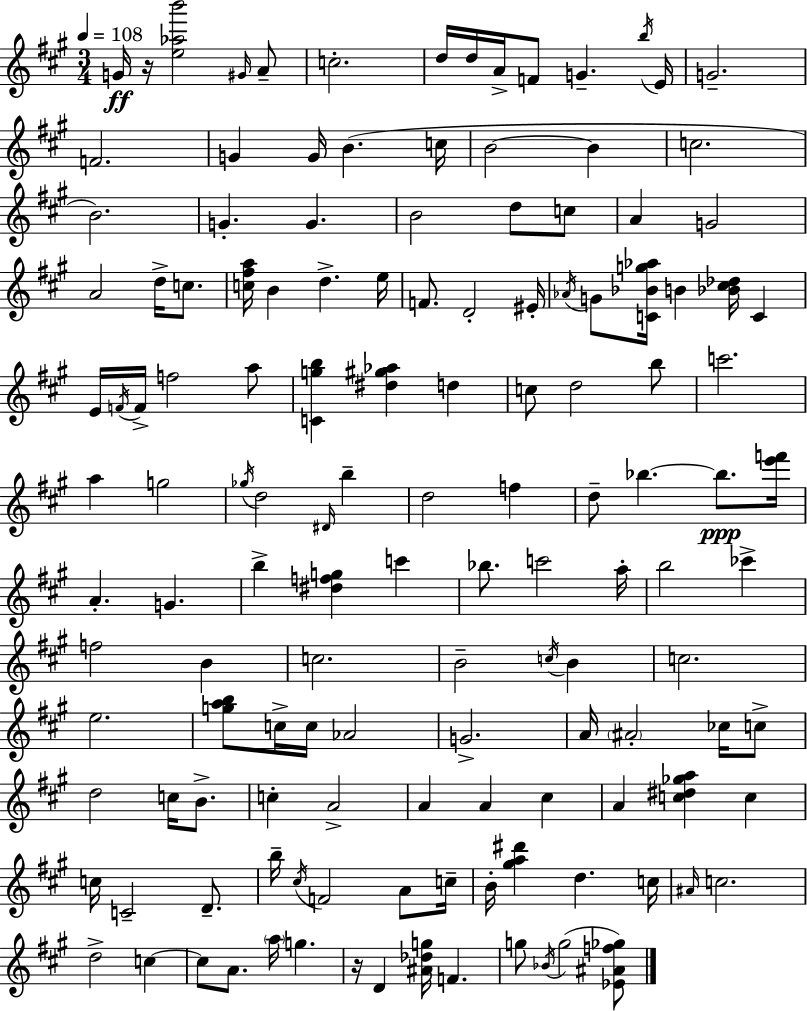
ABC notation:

X:1
T:
M:3/4
L:1/8
Q:1/4=108
K:A
!ff!=G/2 z/2 [e_ab']4 {^G/2} !tenuto!=A | .=c6 | d/2 d/2 !accent!A/2 =F !tenuto!=G3 {/b/2} E/2 | !tenuto!=G6 |
=F6 | =G2 =G/2 (B3 =c/2 | B4- B2 | =c6 |
B6) | .=G3 =G3 | B4 d =c | A2 =G4 |
A4 !accent!d/2 =c3/2 | [=cfa]/2 B2 !accent!d3 e/2 | =F3/2 .D4 .^E/2 | {/_A/2} =G [=C_B=g_a]/2 =B2 [_B^c_d]/2 =C2 |
E/2 {/=F/2} !accent!=F/2 =f4 a | [=C=gb]2 [^d^g_a]2 =d2 | =c d4 b | =c'6 |
a2 =g4 | {/_g/2} d4 {^D/2} !tenuto!b2 | d4 =f2 | !tenuto!d _b3- !ppp!_b3/2 [e'=f']/2 |
.A3 =G3 | !accent!b2 [^d=f=g]2 =c'2 | _b3/2 =c'4 .a/2 | b4 !accent!_c'2 |
=f4 B2 | =c6 | !tenuto!B4 {/=c/2} B2 | =c6 |
e6 | [=gab] !accent!=c/2 =c/2 _A4 | !accent!=G6 | A/2 .^A4 _c/2 !accent!=c |
d4 =c/2 !accent!B3/2 | .=c2 !accent!A4 | A2 A2 c2 | A2 [=c^d_ga]2 =c2 |
=c/2 !tenuto!=C4 !tenuto!D3/2 | !tenuto!b/2 {/c/2} =F4 A !tenuto!=c/2 | .B/2 [ga^d']2 =d3 =c/2 | {^A/2} =c6 |
!accent!d4 =c2- | =c A3/2 a/2 =g3 | z/2 D2 [^A_d=g]/2 =F3 | =g {/_B/2} (=g4 [_E^A=f_g]) |]